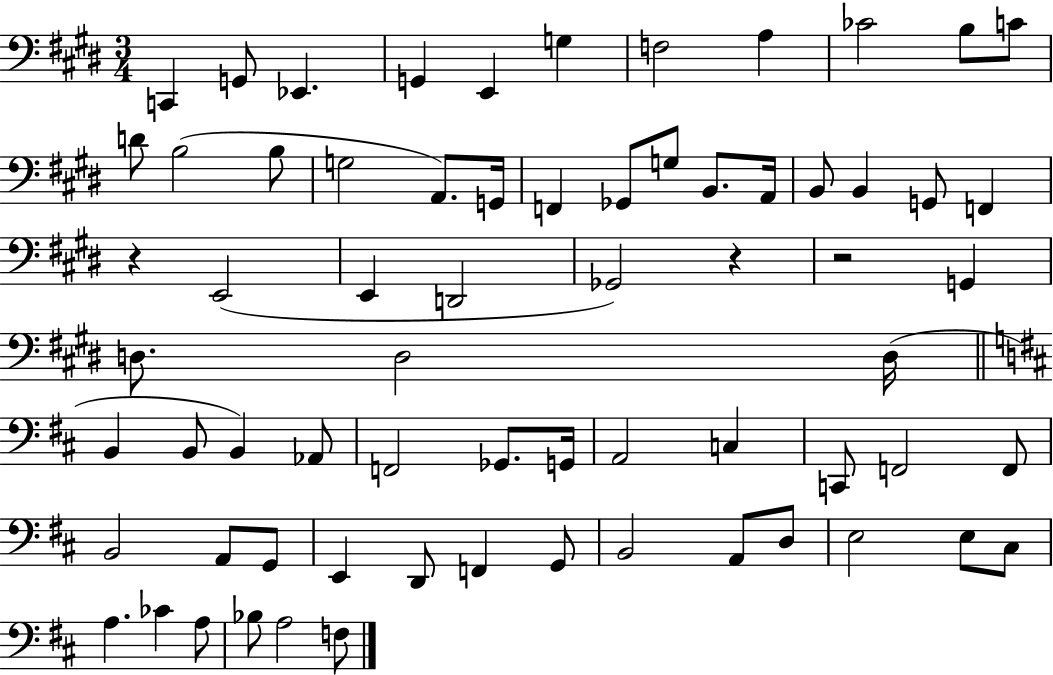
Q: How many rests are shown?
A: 3